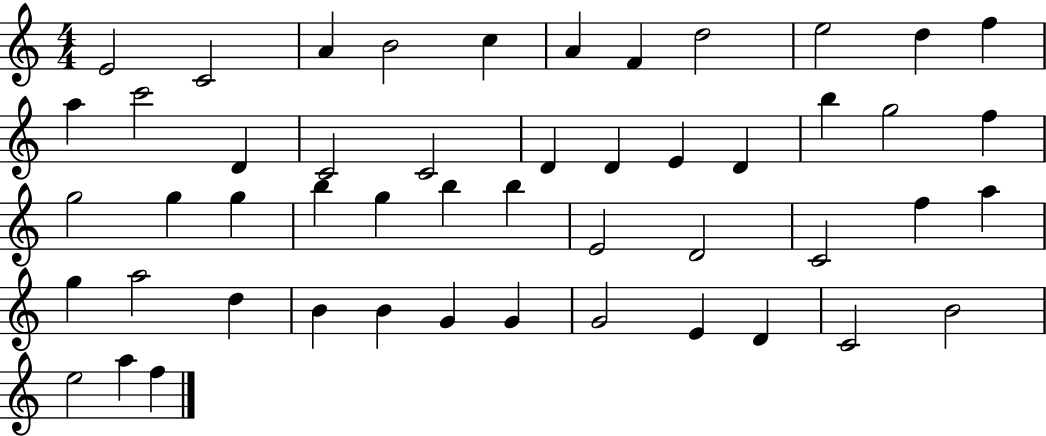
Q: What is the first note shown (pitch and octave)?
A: E4